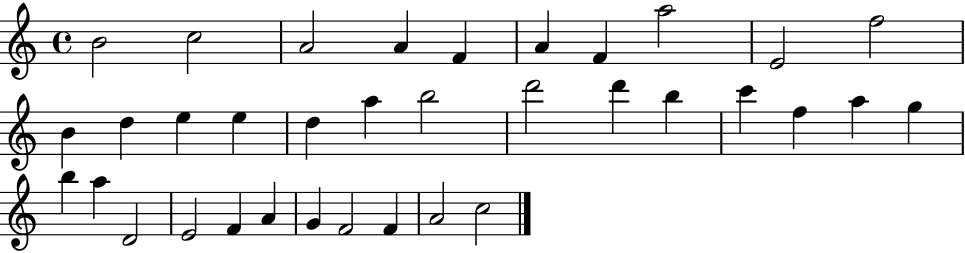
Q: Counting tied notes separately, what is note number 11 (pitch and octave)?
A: B4